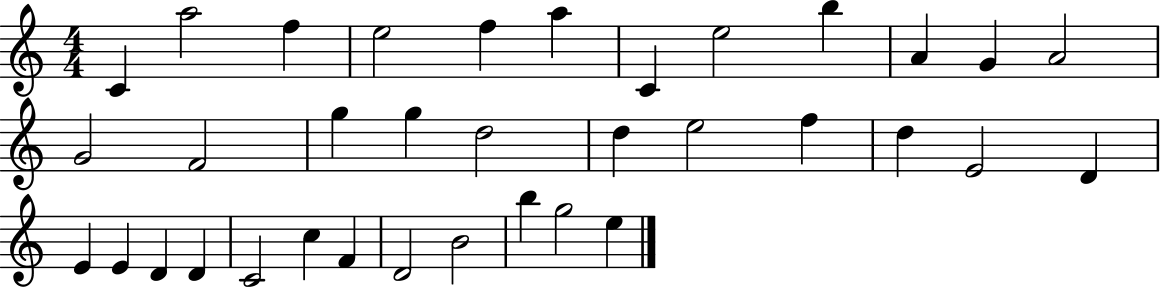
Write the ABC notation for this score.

X:1
T:
M:4/4
L:1/8
K:C
C2 a4 f2 | e4 f2 a2 | C2 e4 b2 | A2 G2 A4 |
G4 F4 | g2 g2 d4 | d2 e4 f2 | d2 E4 D2 |
E2 E2 D2 D2 | C4 c2 F2 | D4 B4 | b2 g4 e2 |]